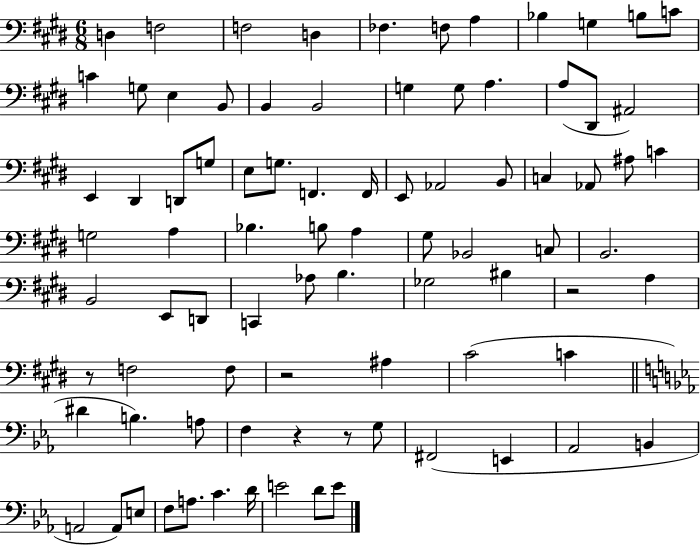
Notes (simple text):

D3/q F3/h F3/h D3/q Fb3/q. F3/e A3/q Bb3/q G3/q B3/e C4/e C4/q G3/e E3/q B2/e B2/q B2/h G3/q G3/e A3/q. A3/e D#2/e A#2/h E2/q D#2/q D2/e G3/e E3/e G3/e. F2/q. F2/s E2/e Ab2/h B2/e C3/q Ab2/e A#3/e C4/q G3/h A3/q Bb3/q. B3/e A3/q G#3/e Bb2/h C3/e B2/h. B2/h E2/e D2/e C2/q Ab3/e B3/q. Gb3/h B#3/q R/h A3/q R/e F3/h F3/e R/h A#3/q C#4/h C4/q D#4/q B3/q. A3/e F3/q R/q R/e G3/e F#2/h E2/q Ab2/h B2/q A2/h A2/e E3/e F3/e A3/e. C4/q. D4/s E4/h D4/e E4/e